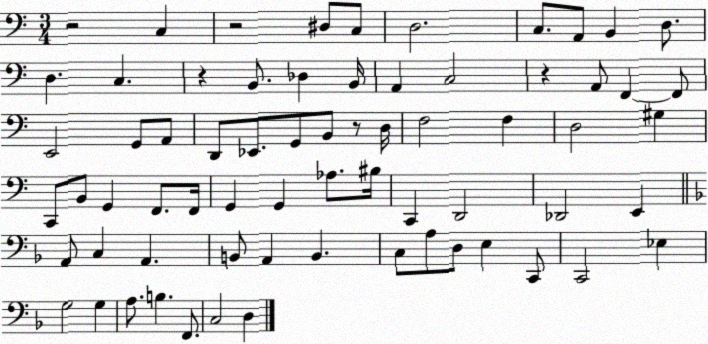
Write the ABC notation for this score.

X:1
T:
M:3/4
L:1/8
K:C clef=bass
z4 C,2 | z4 ^D, C, | D,6 | C,3/2 A,, B,,2 D,3/2 |
D,3 C,3 | z2 B,,3/2 _D,2 B,,/2 | A,,2 C,4 | z2 A,, F,,2- F,, |
E,,4 G,, A,, | D,, _E,,3/2 G,, B,, z D,/2 | F,4 F,2 | D,4 ^G,2 |
C,, B,, G,,2 F,,3/2 F,,/2 | G,,2 G,,2 _A,3/2 ^B,/2 | C,,2 D,,4 | _D,,4 E,,2 ||
K:Dm clef=bass
A,, C,2 A,,3 | =B,, A,,2 =B,,3 | C, A, D, E,2 C,, | C,,4 _E,2 |
G,4 G,2 | A,3/2 =B,3 F,,3/2 | C,4 D,2 |]